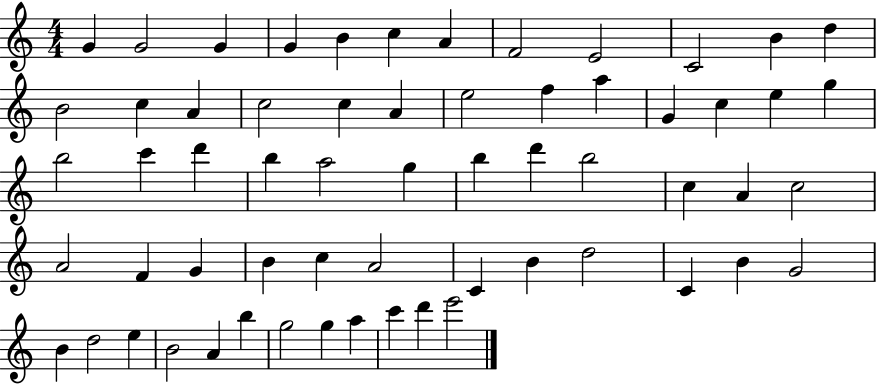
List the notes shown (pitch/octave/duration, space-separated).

G4/q G4/h G4/q G4/q B4/q C5/q A4/q F4/h E4/h C4/h B4/q D5/q B4/h C5/q A4/q C5/h C5/q A4/q E5/h F5/q A5/q G4/q C5/q E5/q G5/q B5/h C6/q D6/q B5/q A5/h G5/q B5/q D6/q B5/h C5/q A4/q C5/h A4/h F4/q G4/q B4/q C5/q A4/h C4/q B4/q D5/h C4/q B4/q G4/h B4/q D5/h E5/q B4/h A4/q B5/q G5/h G5/q A5/q C6/q D6/q E6/h